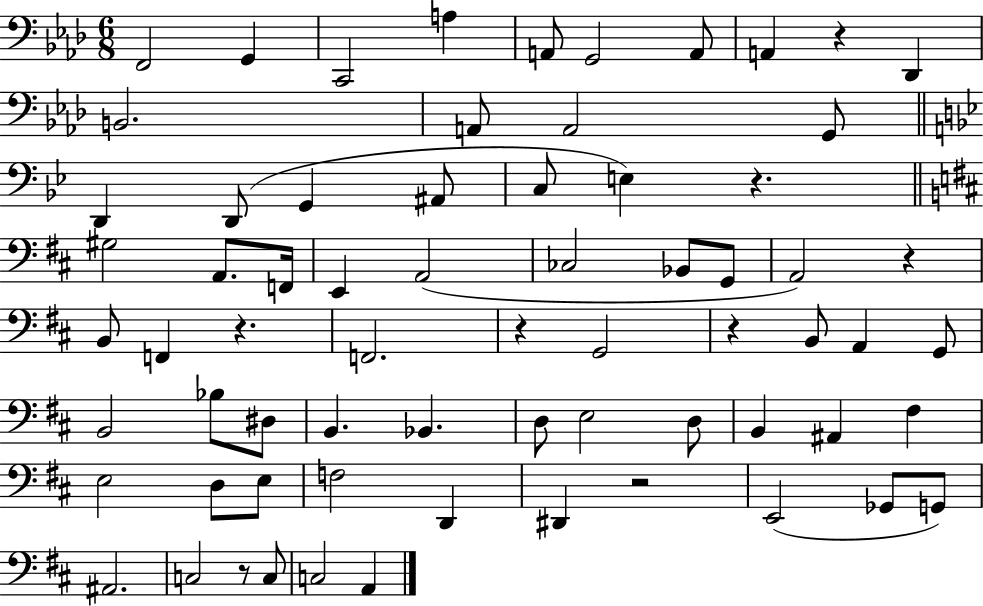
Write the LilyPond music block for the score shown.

{
  \clef bass
  \numericTimeSignature
  \time 6/8
  \key aes \major
  f,2 g,4 | c,2 a4 | a,8 g,2 a,8 | a,4 r4 des,4 | \break b,2. | a,8 a,2 g,8 | \bar "||" \break \key g \minor d,4 d,8( g,4 ais,8 | c8 e4) r4. | \bar "||" \break \key d \major gis2 a,8. f,16 | e,4 a,2( | ces2 bes,8 g,8 | a,2) r4 | \break b,8 f,4 r4. | f,2. | r4 g,2 | r4 b,8 a,4 g,8 | \break b,2 bes8 dis8 | b,4. bes,4. | d8 e2 d8 | b,4 ais,4 fis4 | \break e2 d8 e8 | f2 d,4 | dis,4 r2 | e,2( ges,8 g,8) | \break ais,2. | c2 r8 c8 | c2 a,4 | \bar "|."
}